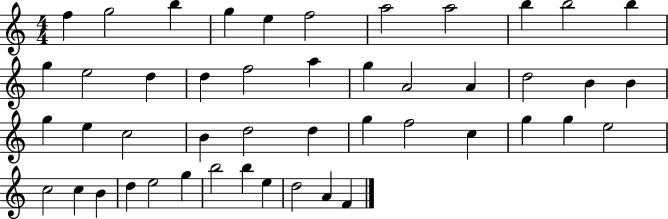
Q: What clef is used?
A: treble